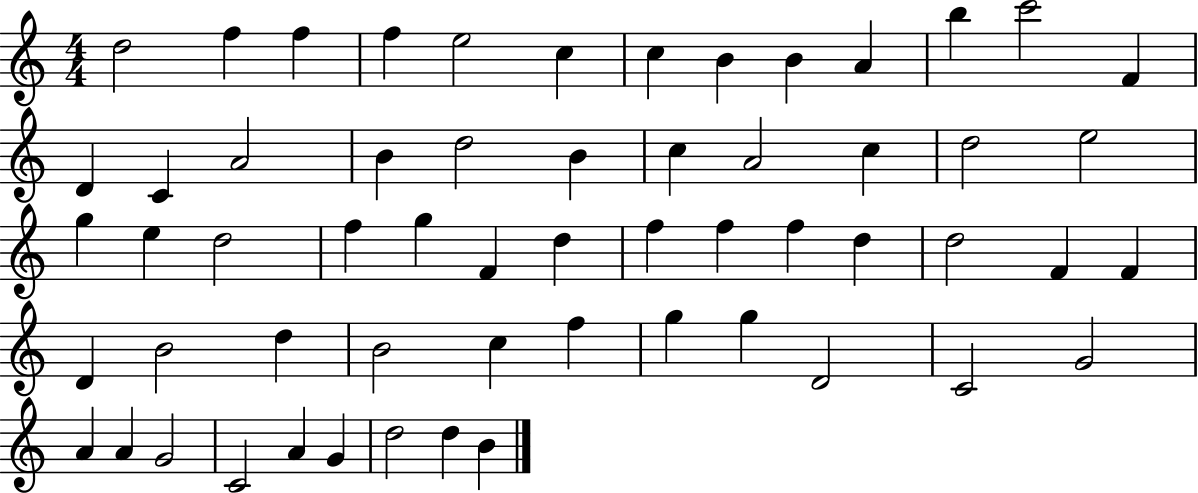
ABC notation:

X:1
T:
M:4/4
L:1/8
K:C
d4 f2 f2 | f2 e4 c2 | c2 B2 B2 A2 | b2 c'4 F2 |
D2 C2 A4 | B2 d4 B2 | c2 A4 c2 | d4 e4 |
g2 e2 d4 | f2 g2 F2 d2 | f2 f2 f2 d2 | d4 F2 F2 |
D2 B4 d2 | B4 c2 f2 | g2 g2 D4 | C4 G4 |
A2 A2 G4 | C4 A2 G2 | d4 d2 B2 |]